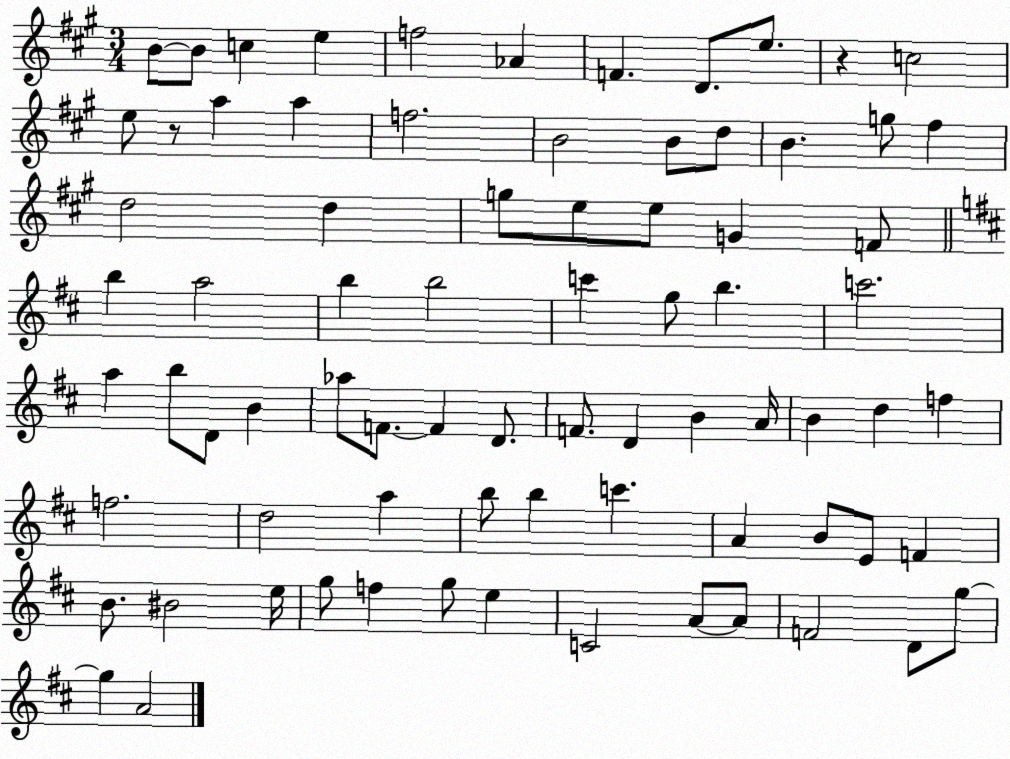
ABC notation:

X:1
T:
M:3/4
L:1/8
K:A
B- B =c2 e2 | =f4 _A2 | =F3 D3/2 e3/2 | z2 =c4 |
e z a2 a2 | =f6 | B4 B d | B3 =g f2 |
d4 d2 | =g e e =G2 =F ||
K:D
b2 a4 | b2 b4 | =c'2 g b3 | =c'6 |
a2 b D B2 | _a =F3/2- =F2 D3/2 | =F3/2 D2 B2 A/2 | B2 d2 =f2 |
=f6 | d4 a2 | b b2 =c'3 | A2 B E =F2 |
B3/2 ^B4 e/2 | g =f2 g e2 | =C4 A- A | =F4 D g- |
g2 A4 |]